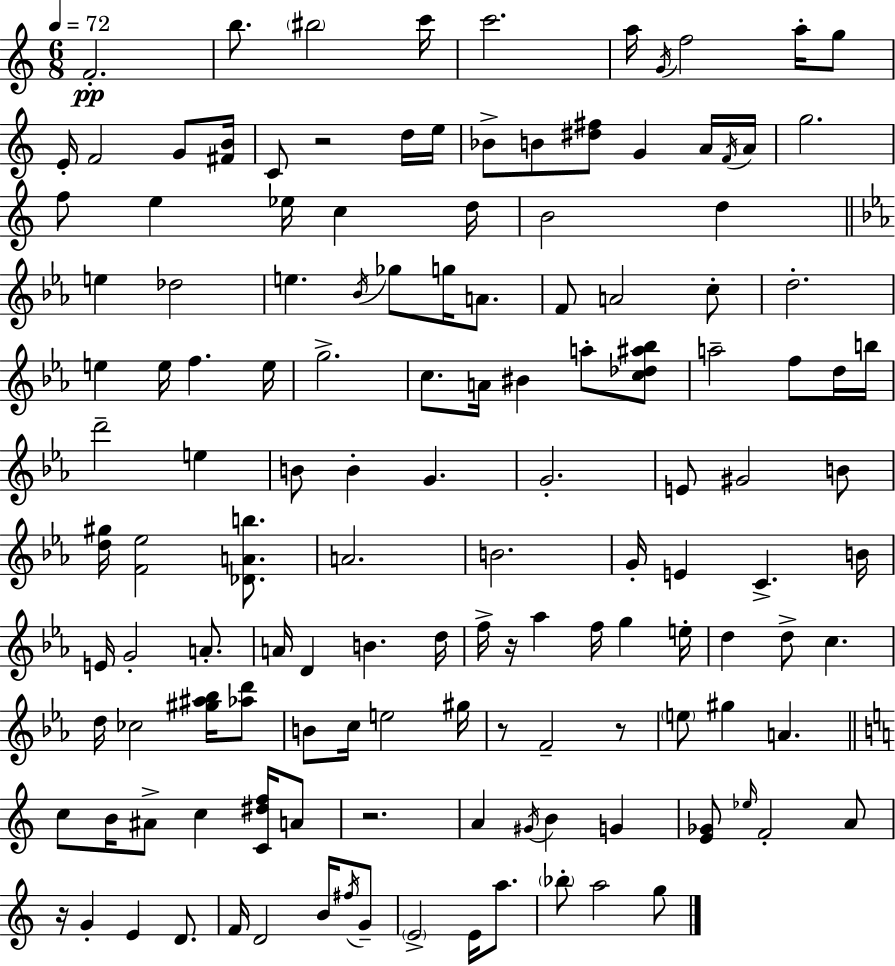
X:1
T:
M:6/8
L:1/8
Q:1/4=72
K:C
!pp!.F6 | b3/2 ^b4 c'/2 | c'6 | a/2 {/G/2} f4 .a/2 g |
.E/2 F4 G [^FB]/2 | C z4 d/2 e/2 | !accent!_B =B [^d^f] G2 A/2 {/=F/2} A/2 | g6 |
f e2 _e/2 c2 d/2 | B4 d2 ||
K:Cm
=e2 _d4 | =e3 {/B/2} _g =g/2 =A3/2 | F =A4 .c | .d6 |
=e2 =e/2 f3 =e/2 | !accent!g6 | c3/2 =A/2 ^B2 .=a [c_d^a_b] | !tenuto!=a4 f d/2 =b/2 |
!tenuto!d'4 =e2 | =B .=B2 G3 | .G6 | =E ^G4 =B |
[d^g]/2 [Fe]4 [_D=A=b]3/2 | =A6 | =B6 | .G/2 =E2 !accent!C3 =B/2 |
=E/2 .G4 .=A3/2 | =A/2 D2 =B3 d/2 | !accent!f/2 z/2 a2 f/2 g2 .=e/2 | d2 !accent!d c3 |
d/2 _c4 [^g^ab]/2 [_ad'] | =B c/2 =e4 ^g/2 | z !tenuto!F4 z | =e ^g2 =A3 ||
K:Am
c B/2 !accent!^A c2 [C^df]/2 =A | z6 | A2 {/^G/2} B2 =G2 | [E_G] {_e/2} .F4 A |
z/2 .G2 E2 D3/2 | F/2 D4 B/2 {/^f/2} !tenuto!G | !accent!E4 E/2 a3/2 | ._b a4 g |]